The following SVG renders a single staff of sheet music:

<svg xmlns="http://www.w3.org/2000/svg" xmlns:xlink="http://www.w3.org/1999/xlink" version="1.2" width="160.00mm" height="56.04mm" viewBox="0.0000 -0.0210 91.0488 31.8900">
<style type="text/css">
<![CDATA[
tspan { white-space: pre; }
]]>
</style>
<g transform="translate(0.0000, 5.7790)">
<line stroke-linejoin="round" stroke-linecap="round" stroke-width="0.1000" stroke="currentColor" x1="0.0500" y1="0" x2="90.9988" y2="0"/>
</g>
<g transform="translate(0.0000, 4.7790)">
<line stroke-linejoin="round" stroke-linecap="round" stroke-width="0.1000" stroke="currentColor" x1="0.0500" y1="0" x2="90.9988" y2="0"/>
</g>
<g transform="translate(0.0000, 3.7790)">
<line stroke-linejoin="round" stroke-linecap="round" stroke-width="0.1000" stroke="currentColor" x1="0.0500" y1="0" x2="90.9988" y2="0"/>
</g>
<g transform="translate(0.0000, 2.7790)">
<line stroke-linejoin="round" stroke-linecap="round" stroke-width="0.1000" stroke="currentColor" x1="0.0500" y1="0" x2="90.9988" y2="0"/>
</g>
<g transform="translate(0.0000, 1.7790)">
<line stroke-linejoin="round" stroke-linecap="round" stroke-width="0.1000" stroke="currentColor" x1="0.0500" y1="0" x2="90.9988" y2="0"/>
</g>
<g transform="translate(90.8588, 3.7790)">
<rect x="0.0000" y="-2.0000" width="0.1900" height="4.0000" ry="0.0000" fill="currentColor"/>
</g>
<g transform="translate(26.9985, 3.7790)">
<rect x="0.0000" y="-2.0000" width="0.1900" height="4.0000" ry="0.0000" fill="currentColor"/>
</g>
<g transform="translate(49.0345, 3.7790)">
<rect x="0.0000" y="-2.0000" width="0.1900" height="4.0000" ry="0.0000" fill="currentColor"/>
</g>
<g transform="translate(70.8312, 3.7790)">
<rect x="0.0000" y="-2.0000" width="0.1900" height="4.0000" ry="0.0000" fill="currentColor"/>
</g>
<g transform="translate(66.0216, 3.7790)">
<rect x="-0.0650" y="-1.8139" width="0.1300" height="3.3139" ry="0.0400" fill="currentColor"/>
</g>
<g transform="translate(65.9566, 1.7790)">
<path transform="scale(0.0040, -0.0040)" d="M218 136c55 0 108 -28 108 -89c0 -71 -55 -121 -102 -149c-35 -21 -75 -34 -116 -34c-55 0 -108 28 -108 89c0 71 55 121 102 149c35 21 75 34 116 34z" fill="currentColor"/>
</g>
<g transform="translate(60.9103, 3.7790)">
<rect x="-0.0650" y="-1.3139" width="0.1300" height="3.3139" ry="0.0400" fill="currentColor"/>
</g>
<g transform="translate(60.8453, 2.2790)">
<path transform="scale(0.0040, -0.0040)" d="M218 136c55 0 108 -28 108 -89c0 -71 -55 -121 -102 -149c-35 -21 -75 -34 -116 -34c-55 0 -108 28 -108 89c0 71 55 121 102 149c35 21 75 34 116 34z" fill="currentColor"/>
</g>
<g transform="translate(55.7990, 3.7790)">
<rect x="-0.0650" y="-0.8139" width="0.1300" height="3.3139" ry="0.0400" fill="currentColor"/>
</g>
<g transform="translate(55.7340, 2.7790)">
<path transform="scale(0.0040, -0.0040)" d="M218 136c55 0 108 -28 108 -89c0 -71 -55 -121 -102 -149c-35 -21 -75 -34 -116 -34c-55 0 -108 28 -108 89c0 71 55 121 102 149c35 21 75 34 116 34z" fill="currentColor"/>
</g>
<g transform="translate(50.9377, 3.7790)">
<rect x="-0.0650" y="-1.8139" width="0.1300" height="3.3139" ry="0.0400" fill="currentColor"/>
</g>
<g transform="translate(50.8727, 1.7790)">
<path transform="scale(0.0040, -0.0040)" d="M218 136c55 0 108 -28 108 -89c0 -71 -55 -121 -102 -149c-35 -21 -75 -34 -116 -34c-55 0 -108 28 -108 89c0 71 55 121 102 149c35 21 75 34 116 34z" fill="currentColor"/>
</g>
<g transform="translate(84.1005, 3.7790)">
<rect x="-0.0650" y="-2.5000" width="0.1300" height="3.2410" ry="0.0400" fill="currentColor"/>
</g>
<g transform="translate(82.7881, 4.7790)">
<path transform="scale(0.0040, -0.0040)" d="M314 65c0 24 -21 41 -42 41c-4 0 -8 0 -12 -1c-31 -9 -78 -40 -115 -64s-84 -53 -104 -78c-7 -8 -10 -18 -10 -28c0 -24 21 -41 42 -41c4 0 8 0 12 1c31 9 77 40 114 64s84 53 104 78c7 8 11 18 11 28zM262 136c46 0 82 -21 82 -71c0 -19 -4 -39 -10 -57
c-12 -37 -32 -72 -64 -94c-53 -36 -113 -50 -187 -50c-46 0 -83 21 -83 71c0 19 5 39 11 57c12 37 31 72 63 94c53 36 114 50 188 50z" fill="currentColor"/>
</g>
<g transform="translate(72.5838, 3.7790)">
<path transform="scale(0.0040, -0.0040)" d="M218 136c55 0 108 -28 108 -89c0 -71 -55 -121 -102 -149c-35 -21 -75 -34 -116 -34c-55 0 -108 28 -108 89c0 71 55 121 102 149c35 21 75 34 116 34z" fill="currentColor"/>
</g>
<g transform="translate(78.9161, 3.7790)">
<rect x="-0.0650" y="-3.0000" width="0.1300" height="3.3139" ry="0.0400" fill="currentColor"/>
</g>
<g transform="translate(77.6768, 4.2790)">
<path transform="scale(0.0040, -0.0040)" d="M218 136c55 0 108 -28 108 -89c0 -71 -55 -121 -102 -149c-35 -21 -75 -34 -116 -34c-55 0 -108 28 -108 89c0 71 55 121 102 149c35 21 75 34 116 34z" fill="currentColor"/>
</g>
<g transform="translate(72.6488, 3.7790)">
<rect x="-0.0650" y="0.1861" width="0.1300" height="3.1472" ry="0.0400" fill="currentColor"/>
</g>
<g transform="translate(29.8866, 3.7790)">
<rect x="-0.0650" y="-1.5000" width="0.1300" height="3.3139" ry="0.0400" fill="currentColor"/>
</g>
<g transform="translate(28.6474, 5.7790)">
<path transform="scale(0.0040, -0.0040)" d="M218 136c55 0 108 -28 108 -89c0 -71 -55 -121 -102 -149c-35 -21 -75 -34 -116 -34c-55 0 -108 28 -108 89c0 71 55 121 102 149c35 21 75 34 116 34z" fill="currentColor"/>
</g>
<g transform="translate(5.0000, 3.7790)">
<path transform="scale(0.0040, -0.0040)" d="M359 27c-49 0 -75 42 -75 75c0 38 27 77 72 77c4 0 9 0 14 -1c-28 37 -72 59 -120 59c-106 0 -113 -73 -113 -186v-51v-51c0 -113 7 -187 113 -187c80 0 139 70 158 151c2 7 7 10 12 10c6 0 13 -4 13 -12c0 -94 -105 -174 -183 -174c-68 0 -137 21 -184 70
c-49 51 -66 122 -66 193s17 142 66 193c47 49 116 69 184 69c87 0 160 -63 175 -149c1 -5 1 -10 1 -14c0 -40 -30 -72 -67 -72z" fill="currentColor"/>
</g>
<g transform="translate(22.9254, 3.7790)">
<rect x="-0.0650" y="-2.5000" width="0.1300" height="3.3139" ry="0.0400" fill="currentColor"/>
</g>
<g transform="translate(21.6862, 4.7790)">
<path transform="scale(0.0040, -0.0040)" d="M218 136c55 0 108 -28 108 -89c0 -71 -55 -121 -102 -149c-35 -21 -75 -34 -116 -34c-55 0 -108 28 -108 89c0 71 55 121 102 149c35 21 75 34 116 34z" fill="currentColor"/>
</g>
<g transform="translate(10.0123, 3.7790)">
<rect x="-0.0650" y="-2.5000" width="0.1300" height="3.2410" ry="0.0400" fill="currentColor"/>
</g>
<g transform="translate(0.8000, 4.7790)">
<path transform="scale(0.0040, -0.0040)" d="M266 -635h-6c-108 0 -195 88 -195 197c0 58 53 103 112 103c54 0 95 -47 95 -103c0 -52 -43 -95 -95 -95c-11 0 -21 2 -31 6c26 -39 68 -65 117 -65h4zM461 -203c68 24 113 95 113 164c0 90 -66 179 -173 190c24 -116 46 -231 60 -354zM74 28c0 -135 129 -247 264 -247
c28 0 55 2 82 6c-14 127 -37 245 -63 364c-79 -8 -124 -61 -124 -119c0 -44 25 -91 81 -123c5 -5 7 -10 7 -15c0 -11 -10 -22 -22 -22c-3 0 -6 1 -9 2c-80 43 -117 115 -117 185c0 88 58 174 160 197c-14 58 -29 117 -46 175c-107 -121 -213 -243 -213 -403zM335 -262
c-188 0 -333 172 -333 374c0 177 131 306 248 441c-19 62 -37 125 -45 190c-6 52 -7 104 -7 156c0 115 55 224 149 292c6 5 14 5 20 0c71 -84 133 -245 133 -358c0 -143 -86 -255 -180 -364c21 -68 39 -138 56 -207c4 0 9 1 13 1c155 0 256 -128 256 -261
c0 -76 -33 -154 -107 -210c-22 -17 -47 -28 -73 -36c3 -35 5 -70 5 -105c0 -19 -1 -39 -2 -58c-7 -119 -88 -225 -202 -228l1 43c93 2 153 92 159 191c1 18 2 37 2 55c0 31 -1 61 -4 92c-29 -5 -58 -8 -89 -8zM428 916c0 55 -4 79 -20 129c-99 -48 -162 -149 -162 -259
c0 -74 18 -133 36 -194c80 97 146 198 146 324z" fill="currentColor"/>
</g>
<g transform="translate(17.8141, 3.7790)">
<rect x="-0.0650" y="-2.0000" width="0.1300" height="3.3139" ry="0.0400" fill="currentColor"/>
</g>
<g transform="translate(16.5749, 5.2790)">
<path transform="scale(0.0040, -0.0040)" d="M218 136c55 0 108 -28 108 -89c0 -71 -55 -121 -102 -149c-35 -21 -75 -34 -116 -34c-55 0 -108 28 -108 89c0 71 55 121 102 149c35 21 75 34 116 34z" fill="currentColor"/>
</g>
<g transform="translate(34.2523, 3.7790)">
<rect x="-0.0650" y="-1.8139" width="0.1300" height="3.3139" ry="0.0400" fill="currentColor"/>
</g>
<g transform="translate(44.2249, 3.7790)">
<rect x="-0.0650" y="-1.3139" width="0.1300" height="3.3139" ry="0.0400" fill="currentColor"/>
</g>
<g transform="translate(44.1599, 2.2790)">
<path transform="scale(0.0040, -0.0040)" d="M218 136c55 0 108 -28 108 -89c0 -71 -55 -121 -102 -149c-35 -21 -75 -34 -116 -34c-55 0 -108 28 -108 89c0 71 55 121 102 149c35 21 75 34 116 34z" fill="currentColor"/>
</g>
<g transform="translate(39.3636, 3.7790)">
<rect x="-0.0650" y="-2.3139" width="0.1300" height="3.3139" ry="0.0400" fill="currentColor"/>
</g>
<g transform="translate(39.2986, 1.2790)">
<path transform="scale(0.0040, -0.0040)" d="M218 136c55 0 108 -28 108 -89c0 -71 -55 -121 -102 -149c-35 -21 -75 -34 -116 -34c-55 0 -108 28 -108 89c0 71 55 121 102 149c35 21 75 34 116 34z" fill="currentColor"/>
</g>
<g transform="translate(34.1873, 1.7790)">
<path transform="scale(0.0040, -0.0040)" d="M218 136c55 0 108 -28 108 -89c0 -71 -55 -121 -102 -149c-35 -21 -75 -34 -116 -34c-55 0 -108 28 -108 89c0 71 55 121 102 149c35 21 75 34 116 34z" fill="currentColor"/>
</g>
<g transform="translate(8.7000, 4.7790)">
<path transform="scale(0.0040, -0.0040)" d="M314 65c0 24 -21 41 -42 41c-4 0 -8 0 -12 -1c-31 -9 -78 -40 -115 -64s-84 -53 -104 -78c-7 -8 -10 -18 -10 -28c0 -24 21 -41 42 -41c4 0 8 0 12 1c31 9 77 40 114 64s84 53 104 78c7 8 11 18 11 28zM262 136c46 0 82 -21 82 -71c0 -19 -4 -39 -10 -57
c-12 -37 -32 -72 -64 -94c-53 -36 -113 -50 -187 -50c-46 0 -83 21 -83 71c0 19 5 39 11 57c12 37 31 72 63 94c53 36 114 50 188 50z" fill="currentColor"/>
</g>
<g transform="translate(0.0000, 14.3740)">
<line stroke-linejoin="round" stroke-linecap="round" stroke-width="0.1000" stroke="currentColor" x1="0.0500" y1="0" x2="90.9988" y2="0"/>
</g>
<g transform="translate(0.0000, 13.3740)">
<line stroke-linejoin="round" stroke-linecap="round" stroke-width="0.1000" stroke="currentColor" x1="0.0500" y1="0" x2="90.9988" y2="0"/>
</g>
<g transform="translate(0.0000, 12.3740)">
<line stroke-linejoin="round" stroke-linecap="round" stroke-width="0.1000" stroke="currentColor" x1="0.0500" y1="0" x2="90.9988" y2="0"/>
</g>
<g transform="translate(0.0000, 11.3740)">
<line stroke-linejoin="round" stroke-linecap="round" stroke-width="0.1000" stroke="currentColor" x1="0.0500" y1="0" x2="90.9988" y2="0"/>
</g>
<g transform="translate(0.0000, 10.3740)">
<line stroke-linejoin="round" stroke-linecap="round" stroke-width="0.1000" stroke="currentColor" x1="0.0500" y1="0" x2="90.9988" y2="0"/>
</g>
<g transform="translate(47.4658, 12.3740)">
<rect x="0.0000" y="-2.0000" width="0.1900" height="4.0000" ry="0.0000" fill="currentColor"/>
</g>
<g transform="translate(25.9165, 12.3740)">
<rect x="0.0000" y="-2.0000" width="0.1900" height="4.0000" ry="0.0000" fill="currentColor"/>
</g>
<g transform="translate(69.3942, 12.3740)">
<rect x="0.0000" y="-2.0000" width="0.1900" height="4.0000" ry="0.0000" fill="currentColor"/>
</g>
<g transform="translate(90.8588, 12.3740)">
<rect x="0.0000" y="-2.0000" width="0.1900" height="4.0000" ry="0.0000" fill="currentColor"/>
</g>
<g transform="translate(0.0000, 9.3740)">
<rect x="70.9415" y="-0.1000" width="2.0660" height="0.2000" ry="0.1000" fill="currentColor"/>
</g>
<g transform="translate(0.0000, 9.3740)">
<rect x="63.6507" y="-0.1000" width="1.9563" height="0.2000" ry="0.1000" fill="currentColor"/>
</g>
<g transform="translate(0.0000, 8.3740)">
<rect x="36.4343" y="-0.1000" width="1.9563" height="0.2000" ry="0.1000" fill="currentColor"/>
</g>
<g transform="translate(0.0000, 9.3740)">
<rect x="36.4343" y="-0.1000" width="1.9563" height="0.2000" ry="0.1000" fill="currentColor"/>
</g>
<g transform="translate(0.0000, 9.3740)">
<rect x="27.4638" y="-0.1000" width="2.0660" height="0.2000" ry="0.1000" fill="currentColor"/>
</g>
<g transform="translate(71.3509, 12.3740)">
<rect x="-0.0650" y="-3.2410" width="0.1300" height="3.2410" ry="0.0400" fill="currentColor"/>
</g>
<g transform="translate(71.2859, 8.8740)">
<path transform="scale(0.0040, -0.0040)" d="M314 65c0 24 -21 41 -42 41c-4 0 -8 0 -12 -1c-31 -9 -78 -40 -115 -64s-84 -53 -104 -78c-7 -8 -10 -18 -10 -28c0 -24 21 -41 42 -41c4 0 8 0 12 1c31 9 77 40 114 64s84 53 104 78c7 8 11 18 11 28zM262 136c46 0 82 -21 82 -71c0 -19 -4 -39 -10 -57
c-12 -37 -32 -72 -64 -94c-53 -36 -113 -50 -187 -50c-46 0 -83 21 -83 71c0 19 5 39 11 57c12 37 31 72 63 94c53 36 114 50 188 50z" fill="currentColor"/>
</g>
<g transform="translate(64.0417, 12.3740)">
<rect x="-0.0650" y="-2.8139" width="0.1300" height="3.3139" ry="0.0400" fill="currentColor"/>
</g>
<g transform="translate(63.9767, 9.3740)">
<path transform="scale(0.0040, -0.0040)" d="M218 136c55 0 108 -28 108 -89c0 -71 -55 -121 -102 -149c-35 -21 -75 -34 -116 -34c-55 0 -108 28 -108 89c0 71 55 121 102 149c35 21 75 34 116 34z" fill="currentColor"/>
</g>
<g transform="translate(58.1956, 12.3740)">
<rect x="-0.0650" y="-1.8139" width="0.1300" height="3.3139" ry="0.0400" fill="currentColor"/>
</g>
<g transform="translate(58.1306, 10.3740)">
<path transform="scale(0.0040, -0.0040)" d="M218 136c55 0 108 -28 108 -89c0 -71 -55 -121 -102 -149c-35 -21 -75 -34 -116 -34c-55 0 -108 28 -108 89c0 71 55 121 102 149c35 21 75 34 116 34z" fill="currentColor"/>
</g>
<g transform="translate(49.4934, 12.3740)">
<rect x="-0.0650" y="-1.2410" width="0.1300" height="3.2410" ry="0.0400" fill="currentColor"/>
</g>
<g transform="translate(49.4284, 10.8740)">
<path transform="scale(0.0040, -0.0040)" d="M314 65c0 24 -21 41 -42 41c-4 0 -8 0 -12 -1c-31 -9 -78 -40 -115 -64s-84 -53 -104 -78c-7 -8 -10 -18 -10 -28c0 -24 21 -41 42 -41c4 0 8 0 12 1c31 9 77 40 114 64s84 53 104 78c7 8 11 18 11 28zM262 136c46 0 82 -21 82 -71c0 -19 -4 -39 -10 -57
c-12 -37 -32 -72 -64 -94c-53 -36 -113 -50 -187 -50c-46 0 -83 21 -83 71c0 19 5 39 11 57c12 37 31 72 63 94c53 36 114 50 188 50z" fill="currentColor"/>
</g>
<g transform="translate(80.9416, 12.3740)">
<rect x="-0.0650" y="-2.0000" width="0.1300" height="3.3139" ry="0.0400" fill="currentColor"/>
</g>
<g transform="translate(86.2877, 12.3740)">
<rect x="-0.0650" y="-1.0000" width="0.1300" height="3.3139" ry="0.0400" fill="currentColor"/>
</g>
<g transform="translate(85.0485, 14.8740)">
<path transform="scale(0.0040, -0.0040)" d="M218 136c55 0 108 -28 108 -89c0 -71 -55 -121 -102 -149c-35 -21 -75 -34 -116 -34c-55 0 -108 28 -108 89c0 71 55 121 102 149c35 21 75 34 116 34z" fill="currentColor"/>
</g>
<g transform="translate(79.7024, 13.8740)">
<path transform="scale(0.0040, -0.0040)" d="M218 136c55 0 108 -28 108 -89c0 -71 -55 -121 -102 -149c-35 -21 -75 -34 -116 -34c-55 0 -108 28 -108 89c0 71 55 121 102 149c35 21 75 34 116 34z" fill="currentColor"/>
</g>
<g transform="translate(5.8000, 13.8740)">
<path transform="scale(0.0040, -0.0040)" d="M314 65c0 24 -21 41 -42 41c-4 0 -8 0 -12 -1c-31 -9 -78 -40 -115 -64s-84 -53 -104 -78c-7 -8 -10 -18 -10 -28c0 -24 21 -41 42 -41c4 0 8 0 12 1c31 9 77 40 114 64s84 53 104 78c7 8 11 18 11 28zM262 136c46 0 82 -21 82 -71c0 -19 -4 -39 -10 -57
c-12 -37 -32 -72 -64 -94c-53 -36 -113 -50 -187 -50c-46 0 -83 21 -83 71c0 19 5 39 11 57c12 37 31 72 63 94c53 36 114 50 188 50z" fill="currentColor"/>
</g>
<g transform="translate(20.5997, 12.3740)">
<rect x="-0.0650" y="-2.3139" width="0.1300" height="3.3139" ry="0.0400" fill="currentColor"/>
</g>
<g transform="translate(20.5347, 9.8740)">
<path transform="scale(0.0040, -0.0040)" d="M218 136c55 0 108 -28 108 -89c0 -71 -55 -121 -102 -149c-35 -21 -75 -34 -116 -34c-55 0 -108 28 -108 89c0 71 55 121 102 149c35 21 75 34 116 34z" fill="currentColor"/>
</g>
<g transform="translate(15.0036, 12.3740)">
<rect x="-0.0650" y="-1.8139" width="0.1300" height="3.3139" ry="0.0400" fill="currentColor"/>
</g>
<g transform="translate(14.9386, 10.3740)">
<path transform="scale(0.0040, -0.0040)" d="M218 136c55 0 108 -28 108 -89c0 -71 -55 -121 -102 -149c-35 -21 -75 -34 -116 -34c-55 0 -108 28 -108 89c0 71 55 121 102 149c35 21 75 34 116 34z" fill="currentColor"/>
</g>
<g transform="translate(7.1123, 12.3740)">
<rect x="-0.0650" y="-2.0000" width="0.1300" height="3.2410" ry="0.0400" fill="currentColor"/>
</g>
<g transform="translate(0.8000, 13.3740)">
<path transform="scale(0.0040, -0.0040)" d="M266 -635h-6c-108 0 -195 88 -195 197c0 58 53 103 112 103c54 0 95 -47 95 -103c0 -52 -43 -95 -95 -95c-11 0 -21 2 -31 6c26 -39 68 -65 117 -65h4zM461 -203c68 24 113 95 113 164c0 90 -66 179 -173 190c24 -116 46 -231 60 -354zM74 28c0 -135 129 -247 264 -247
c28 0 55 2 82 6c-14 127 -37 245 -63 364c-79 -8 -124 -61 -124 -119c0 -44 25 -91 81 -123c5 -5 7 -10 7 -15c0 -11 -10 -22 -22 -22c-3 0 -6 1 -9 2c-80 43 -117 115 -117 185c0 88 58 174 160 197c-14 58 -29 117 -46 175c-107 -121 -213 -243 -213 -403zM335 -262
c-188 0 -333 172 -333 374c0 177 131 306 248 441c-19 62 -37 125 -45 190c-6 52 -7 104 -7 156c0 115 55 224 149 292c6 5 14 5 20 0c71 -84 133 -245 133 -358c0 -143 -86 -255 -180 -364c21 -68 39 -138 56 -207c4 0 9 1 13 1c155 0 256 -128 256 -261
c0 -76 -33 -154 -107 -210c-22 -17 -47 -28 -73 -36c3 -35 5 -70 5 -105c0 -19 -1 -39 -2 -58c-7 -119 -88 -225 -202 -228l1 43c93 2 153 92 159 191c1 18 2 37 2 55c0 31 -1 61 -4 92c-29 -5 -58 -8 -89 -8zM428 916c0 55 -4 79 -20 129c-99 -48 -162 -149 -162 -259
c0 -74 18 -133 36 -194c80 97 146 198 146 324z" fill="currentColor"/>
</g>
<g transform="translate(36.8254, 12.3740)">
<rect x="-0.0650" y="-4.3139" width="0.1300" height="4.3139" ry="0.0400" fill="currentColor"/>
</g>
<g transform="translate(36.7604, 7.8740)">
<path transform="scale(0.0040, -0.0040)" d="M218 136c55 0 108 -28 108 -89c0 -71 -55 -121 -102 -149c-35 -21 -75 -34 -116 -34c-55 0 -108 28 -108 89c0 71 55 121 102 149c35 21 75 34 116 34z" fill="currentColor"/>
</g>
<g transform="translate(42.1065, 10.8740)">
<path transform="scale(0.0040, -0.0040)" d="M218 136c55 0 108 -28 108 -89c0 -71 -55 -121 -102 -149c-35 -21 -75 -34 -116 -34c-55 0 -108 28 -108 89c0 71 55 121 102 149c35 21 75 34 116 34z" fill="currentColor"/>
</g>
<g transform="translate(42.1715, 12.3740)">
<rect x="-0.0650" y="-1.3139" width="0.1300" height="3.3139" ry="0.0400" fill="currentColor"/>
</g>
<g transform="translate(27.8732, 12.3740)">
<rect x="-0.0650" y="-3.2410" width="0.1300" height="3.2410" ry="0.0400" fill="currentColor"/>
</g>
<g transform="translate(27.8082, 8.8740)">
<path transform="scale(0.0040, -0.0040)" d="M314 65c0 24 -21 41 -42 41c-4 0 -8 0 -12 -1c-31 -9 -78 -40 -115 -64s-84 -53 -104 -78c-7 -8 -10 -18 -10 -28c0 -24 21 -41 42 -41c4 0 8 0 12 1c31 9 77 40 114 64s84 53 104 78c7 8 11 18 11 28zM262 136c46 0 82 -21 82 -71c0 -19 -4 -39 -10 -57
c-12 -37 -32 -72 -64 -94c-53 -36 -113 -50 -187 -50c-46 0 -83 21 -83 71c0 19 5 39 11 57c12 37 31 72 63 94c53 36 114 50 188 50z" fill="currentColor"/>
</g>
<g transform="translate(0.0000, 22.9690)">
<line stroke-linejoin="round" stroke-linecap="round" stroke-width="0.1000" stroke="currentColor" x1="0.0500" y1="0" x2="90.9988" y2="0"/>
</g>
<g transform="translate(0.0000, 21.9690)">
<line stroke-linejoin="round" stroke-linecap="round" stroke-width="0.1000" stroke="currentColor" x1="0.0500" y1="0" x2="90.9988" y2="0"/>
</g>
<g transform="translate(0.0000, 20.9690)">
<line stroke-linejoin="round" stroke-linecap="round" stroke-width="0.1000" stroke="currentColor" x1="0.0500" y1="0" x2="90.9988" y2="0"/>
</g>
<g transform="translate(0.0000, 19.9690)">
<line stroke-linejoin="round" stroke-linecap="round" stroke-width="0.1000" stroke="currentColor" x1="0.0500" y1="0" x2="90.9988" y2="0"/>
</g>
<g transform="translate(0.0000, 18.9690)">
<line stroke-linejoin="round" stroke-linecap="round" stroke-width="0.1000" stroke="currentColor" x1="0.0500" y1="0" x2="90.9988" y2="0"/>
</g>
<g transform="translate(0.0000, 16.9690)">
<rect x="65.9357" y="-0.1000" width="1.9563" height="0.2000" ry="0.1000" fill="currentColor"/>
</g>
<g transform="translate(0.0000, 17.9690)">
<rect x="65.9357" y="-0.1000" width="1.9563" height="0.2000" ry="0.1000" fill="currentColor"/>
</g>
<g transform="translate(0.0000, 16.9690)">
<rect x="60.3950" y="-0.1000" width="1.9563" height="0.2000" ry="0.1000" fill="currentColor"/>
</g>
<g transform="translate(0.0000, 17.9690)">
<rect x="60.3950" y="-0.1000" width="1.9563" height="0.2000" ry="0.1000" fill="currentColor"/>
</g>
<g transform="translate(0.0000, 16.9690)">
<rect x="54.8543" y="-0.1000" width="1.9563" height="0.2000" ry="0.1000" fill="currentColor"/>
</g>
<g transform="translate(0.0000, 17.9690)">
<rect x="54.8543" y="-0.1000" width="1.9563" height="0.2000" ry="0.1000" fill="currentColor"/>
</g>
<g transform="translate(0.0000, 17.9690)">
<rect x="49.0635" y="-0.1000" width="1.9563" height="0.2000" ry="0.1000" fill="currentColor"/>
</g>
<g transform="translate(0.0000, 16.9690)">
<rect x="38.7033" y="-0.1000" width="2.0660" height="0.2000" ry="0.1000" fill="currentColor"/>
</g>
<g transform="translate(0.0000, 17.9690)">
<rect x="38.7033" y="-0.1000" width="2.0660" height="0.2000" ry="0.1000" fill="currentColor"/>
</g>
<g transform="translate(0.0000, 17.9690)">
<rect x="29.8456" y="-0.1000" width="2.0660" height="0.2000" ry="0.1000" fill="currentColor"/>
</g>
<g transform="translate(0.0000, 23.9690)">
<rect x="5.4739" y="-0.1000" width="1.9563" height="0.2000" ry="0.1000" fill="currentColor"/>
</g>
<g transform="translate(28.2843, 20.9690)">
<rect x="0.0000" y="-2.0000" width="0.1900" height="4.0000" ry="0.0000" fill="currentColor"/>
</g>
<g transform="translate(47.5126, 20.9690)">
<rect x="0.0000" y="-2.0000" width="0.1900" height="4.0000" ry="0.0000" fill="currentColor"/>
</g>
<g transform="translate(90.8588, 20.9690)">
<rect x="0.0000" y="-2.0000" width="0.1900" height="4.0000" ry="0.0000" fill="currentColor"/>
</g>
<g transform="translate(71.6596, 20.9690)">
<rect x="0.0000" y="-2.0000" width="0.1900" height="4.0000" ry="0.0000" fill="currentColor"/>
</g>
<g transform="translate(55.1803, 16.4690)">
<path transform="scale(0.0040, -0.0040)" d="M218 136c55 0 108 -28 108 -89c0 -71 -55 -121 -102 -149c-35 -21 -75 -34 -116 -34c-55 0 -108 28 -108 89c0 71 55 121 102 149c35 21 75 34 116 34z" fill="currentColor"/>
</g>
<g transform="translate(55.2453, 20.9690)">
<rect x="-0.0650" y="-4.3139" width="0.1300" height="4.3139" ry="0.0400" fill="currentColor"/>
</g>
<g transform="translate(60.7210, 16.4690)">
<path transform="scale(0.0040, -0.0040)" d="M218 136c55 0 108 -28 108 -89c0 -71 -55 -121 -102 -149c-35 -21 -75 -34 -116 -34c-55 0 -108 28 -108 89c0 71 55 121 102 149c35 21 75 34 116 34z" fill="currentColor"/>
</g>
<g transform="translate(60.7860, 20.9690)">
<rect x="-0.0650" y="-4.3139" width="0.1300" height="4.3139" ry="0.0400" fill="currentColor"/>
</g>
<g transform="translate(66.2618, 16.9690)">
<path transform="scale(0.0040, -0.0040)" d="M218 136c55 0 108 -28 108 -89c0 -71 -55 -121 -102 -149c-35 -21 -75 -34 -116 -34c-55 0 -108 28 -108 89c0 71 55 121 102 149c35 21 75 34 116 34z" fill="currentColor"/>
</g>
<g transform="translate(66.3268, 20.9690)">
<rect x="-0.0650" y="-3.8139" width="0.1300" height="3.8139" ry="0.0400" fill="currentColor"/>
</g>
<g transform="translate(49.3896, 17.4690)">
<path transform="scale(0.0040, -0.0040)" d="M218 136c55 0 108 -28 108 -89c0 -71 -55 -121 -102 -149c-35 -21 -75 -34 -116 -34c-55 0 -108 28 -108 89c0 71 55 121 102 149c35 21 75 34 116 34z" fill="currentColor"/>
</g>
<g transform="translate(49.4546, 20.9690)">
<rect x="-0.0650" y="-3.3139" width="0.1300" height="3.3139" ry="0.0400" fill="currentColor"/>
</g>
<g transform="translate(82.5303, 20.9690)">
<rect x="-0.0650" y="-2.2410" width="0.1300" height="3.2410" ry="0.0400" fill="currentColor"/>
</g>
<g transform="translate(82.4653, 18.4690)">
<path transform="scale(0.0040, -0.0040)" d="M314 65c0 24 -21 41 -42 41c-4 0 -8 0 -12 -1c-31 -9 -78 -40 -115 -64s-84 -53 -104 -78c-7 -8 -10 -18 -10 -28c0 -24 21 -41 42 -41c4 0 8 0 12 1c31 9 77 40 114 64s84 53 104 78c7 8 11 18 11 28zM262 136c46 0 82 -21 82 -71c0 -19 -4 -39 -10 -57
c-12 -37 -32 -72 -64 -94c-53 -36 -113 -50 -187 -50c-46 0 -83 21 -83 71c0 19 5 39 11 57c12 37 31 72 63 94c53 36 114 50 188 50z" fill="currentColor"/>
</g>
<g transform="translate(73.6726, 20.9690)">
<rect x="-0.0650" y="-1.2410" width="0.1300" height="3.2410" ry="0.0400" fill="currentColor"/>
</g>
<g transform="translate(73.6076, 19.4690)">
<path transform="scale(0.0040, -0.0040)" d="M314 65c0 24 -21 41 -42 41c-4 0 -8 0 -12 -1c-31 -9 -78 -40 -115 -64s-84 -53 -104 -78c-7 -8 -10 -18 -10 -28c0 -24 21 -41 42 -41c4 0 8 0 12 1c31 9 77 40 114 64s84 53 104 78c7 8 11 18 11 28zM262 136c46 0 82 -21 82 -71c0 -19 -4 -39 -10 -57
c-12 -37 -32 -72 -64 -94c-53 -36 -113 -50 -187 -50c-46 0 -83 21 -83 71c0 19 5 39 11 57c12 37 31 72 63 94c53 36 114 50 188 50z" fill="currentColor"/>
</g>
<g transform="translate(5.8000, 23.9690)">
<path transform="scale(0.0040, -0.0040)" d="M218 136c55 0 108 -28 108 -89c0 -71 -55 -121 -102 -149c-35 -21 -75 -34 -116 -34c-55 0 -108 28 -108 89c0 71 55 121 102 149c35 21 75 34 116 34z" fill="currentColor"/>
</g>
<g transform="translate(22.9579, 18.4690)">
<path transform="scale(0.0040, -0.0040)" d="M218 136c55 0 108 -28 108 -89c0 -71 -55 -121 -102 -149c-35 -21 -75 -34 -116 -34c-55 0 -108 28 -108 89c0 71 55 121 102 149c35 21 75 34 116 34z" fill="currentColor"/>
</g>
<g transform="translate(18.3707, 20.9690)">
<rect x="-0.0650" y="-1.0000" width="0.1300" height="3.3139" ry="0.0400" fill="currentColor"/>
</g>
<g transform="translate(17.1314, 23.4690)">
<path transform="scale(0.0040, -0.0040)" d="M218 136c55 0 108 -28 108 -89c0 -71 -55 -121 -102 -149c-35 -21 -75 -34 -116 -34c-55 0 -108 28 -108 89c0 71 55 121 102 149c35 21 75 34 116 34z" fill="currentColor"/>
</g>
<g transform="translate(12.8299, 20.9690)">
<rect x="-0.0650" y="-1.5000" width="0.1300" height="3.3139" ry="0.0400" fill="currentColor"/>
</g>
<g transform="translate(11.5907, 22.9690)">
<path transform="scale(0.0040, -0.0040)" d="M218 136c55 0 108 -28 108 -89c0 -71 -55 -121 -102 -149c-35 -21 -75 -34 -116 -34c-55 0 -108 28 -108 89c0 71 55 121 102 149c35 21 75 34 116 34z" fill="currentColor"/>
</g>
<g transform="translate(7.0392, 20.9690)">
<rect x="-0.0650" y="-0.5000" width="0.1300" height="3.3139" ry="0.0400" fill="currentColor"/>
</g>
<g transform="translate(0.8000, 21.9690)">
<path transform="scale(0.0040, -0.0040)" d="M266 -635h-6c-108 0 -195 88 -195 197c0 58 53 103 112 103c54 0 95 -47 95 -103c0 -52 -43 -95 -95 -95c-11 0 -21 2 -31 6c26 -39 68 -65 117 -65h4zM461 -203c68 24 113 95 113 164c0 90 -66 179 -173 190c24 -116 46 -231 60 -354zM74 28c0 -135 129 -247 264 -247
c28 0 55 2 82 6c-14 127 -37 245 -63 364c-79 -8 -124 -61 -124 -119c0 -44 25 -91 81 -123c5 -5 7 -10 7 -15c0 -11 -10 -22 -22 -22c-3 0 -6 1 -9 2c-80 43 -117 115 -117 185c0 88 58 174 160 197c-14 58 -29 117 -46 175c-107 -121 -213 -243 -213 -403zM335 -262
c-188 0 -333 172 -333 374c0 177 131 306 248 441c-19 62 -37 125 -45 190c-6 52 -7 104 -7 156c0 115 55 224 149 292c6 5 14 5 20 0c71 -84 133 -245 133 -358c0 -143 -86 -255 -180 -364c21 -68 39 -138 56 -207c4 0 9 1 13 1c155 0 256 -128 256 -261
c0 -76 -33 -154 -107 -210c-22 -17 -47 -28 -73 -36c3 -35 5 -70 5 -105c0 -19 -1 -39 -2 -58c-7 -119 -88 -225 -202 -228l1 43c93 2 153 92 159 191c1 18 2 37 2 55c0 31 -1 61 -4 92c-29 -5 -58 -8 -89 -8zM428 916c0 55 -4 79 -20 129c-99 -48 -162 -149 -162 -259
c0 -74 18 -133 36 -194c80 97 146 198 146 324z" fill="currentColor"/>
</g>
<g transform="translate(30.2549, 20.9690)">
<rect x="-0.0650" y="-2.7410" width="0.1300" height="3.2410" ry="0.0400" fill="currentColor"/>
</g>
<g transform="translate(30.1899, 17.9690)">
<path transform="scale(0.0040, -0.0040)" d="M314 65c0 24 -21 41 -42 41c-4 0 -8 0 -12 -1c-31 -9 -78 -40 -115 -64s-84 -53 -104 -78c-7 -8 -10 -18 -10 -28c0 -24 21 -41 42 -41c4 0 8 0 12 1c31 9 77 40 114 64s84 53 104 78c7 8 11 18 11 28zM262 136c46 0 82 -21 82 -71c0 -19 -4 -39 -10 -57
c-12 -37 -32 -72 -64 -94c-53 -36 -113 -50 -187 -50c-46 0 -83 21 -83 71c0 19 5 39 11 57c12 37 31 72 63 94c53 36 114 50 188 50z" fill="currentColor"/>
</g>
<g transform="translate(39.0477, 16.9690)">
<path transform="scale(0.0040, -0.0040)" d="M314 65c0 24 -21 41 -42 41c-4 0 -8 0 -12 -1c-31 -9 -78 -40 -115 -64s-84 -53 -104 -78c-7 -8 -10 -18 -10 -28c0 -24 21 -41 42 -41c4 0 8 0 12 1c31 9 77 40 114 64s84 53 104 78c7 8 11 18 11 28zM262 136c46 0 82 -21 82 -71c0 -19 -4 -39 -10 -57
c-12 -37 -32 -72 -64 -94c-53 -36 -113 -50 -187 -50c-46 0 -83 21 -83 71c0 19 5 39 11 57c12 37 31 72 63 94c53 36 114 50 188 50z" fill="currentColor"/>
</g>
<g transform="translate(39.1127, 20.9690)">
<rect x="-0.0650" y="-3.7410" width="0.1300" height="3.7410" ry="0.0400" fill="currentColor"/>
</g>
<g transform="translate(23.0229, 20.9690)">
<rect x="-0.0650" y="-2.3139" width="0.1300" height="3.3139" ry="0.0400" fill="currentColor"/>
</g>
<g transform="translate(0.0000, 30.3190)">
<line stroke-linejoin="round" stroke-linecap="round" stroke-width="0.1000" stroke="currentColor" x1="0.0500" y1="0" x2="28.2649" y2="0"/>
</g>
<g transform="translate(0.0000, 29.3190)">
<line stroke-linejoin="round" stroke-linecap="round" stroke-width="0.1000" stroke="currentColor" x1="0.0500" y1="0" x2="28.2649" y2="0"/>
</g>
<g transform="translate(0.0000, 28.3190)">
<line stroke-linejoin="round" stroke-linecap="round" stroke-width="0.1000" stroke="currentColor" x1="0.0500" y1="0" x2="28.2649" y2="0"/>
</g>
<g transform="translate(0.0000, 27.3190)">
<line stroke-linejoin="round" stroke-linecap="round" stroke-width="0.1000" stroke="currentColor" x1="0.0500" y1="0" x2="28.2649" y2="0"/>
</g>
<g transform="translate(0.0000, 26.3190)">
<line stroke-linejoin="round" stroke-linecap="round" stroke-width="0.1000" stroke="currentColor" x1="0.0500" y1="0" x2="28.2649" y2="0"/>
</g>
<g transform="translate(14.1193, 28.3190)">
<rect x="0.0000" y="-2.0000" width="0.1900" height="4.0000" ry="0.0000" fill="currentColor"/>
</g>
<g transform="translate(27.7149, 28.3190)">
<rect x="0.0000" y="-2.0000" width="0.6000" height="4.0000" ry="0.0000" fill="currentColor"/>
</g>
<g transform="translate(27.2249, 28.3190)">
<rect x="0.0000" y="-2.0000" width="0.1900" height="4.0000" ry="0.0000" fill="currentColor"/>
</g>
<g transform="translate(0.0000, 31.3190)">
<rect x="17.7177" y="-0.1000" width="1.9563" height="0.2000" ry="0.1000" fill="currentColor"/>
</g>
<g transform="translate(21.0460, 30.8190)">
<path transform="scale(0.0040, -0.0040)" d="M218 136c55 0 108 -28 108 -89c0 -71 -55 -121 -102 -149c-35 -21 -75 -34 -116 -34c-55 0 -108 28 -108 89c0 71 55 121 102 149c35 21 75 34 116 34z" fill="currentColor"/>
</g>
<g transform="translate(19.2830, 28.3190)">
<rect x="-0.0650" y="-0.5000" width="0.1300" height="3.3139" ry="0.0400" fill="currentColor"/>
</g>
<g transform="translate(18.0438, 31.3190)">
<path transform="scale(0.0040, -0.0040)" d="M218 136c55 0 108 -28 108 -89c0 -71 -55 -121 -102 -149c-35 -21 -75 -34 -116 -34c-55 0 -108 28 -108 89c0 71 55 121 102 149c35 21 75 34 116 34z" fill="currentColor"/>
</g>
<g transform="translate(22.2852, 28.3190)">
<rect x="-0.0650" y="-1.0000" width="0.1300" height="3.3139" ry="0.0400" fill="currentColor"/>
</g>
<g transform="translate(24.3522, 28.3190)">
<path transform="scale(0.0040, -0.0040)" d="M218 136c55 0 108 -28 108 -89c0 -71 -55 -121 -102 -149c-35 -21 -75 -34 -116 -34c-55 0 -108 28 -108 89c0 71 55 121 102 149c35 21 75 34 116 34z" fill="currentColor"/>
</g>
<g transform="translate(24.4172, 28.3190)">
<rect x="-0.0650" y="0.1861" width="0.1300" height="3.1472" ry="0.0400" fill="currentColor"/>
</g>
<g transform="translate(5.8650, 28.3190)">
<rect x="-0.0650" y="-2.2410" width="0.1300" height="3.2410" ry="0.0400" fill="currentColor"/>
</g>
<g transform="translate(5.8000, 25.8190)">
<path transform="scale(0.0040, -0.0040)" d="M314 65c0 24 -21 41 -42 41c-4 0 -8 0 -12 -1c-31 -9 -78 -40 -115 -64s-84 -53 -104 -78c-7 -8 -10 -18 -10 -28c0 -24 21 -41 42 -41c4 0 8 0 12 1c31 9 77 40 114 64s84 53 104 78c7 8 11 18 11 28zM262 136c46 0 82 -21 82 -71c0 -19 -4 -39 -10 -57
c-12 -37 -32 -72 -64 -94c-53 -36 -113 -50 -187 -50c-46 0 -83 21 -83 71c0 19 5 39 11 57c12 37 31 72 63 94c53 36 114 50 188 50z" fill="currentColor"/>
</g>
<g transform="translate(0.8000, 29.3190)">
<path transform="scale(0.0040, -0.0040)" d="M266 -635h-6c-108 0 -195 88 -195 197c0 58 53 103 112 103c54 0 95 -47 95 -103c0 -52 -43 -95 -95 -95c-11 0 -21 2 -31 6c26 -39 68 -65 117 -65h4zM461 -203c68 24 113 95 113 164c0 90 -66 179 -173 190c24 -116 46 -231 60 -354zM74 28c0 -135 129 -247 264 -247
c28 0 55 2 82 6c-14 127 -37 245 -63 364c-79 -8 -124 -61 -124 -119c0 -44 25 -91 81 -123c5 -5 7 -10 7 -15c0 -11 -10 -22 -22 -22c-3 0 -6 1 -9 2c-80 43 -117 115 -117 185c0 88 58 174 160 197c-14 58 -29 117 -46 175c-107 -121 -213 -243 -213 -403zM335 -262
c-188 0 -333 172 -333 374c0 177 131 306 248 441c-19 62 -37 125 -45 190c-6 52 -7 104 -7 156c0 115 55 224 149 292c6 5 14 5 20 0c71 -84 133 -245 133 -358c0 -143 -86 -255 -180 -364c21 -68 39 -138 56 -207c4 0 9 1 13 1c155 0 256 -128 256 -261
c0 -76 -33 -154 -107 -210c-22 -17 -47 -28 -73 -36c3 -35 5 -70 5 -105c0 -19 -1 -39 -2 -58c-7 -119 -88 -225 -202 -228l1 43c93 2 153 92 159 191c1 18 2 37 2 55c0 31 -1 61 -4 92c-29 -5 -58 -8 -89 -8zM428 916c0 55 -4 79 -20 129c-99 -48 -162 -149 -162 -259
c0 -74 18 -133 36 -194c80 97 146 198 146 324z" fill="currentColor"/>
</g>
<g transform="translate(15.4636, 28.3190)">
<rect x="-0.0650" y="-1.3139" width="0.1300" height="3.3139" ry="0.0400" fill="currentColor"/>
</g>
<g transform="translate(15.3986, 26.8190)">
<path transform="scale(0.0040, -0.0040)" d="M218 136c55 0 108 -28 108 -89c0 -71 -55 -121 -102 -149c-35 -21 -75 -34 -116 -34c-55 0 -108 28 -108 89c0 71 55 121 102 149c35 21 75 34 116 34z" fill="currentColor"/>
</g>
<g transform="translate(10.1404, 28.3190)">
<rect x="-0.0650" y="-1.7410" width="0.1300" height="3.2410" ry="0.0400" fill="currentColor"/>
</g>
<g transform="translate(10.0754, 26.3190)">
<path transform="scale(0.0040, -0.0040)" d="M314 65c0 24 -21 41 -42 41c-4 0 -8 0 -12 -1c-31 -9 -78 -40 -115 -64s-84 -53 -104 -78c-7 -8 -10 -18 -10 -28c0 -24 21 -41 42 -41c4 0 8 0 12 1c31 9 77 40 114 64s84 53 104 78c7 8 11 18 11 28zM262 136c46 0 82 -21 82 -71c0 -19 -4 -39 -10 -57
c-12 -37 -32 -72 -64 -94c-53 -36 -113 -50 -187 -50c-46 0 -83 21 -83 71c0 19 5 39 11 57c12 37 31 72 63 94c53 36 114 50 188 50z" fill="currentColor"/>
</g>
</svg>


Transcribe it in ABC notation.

X:1
T:
M:C
L:1/8
K:C
G4 F2 G2 | E2 f2 g2 e2 | f2 d2 e2 f2 | B2 A2 G4 |
F4 f2 g2 | b4 d'2 e2 | e4 f2 a2 | b4 F2 D2 |
C2 E2 D2 g2 | a4 c'4 | b2 d'2 d'2 c'2 | e4 g4 |
g4 f4 | e2 C2 D2 B2 |]